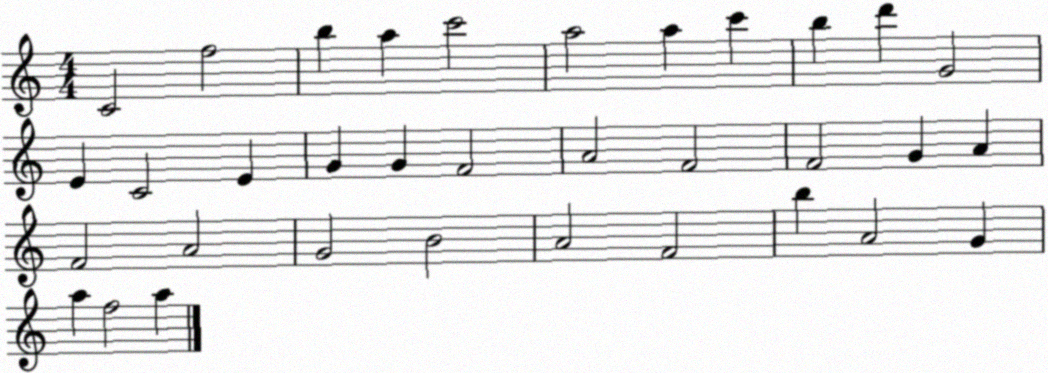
X:1
T:
M:4/4
L:1/8
K:C
C4 f4 | b2 a2 c'4 | a4 a2 c'2 | b2 d'2 G4 |
E2 C4 E2 | G2 G2 F4 | A4 F4 | F4 G2 A2 |
F4 A4 | G4 B4 | A4 F4 | b2 A4 G2 |
a2 f4 a2 |]